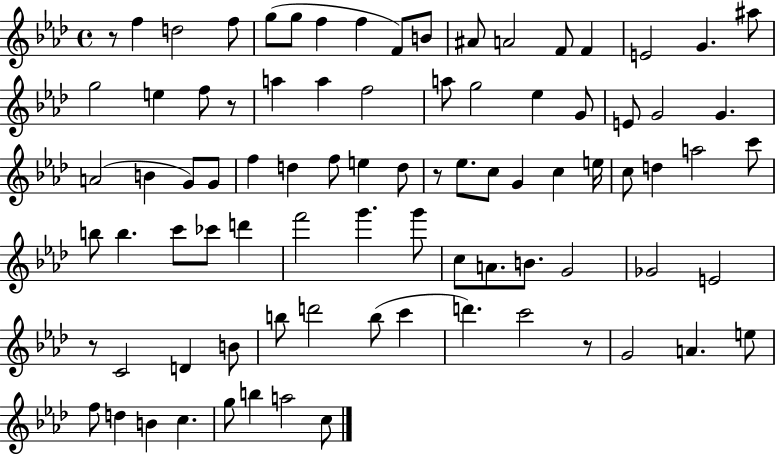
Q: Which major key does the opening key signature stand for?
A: Ab major